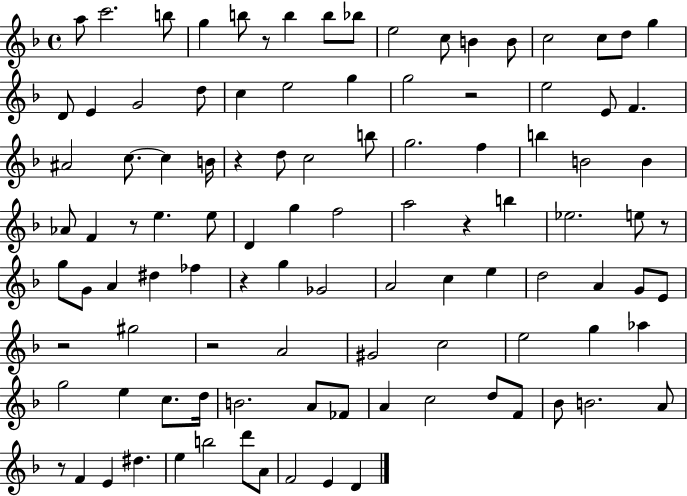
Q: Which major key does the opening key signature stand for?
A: F major